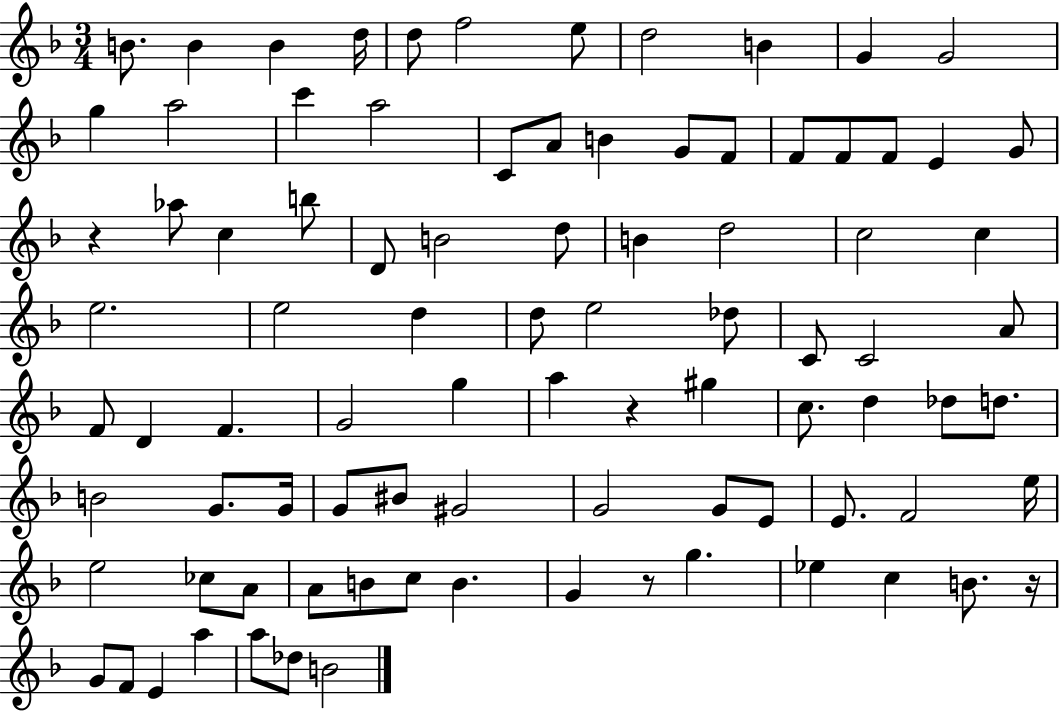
{
  \clef treble
  \numericTimeSignature
  \time 3/4
  \key f \major
  b'8. b'4 b'4 d''16 | d''8 f''2 e''8 | d''2 b'4 | g'4 g'2 | \break g''4 a''2 | c'''4 a''2 | c'8 a'8 b'4 g'8 f'8 | f'8 f'8 f'8 e'4 g'8 | \break r4 aes''8 c''4 b''8 | d'8 b'2 d''8 | b'4 d''2 | c''2 c''4 | \break e''2. | e''2 d''4 | d''8 e''2 des''8 | c'8 c'2 a'8 | \break f'8 d'4 f'4. | g'2 g''4 | a''4 r4 gis''4 | c''8. d''4 des''8 d''8. | \break b'2 g'8. g'16 | g'8 bis'8 gis'2 | g'2 g'8 e'8 | e'8. f'2 e''16 | \break e''2 ces''8 a'8 | a'8 b'8 c''8 b'4. | g'4 r8 g''4. | ees''4 c''4 b'8. r16 | \break g'8 f'8 e'4 a''4 | a''8 des''8 b'2 | \bar "|."
}